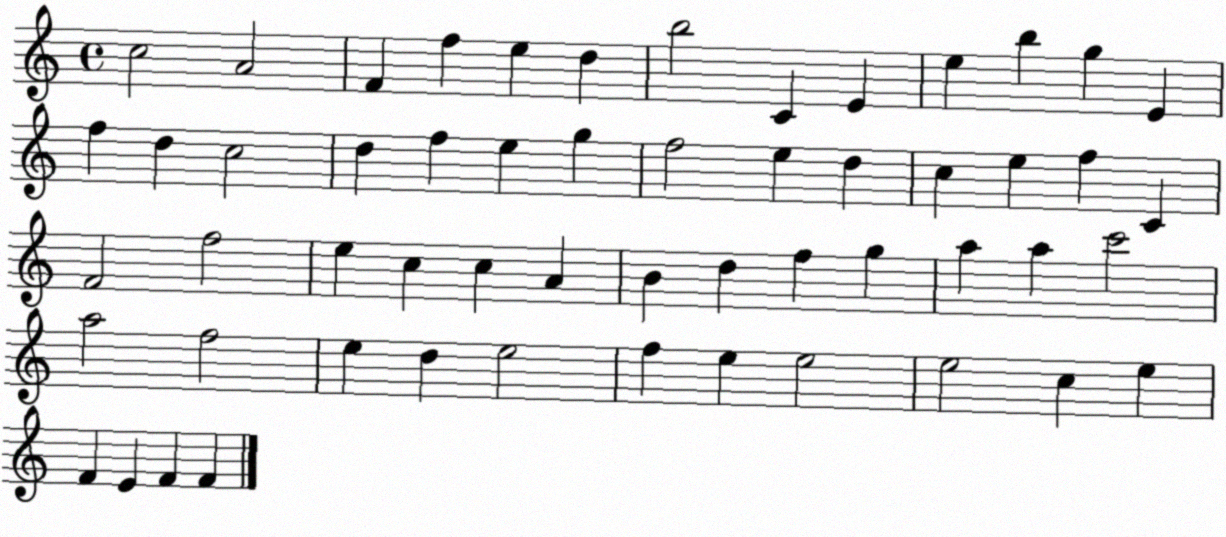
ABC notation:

X:1
T:
M:C
L:1/8
K:C
c4 A4 | F2 f2 e2 d2 | b4 C2 E2 | e2 b2 g2 E2 |
f2 d2 c4 | d2 f2 e2 g2 | f4 e2 d2 | c2 e2 f2 C2 |
F4 f4 | e2 c2 c2 A2 | B2 d2 f2 g2 | a2 a2 c'4 |
a4 f4 | e2 d2 e4 | f2 e2 e4 | e4 c2 e2 |
F2 E2 F2 F2 |]